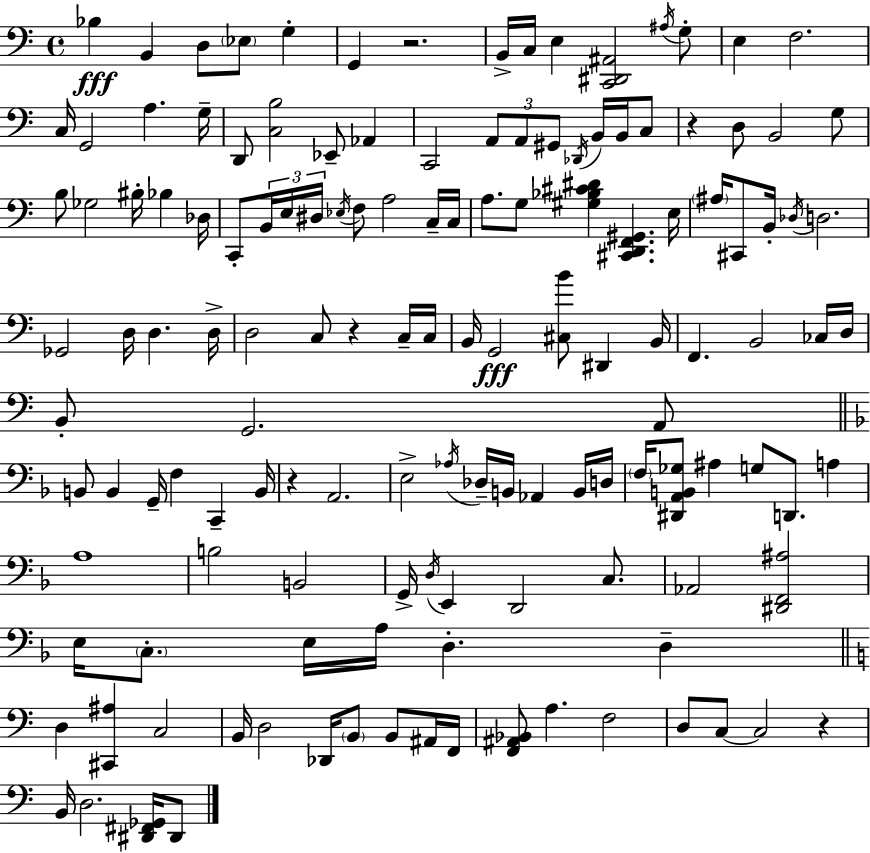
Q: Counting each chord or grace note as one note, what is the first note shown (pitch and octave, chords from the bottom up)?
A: Bb3